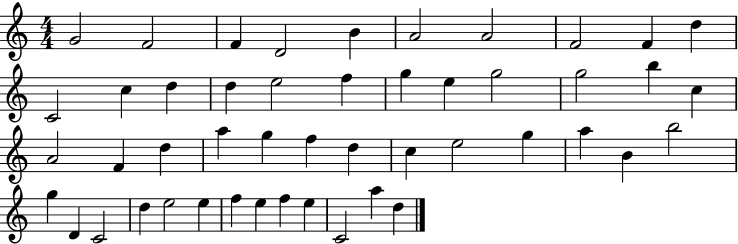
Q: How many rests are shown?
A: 0